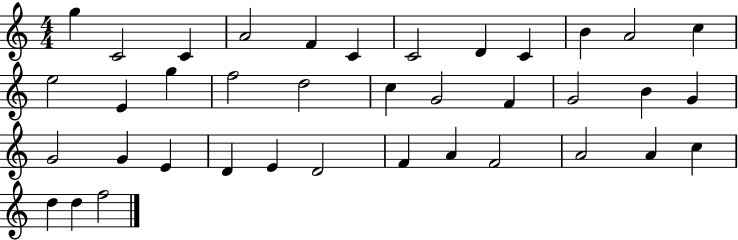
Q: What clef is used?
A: treble